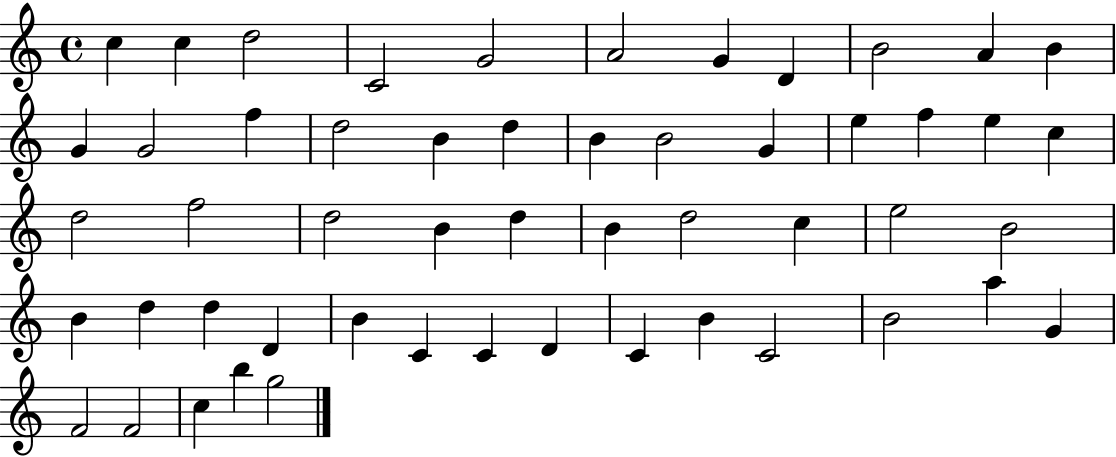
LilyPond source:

{
  \clef treble
  \time 4/4
  \defaultTimeSignature
  \key c \major
  c''4 c''4 d''2 | c'2 g'2 | a'2 g'4 d'4 | b'2 a'4 b'4 | \break g'4 g'2 f''4 | d''2 b'4 d''4 | b'4 b'2 g'4 | e''4 f''4 e''4 c''4 | \break d''2 f''2 | d''2 b'4 d''4 | b'4 d''2 c''4 | e''2 b'2 | \break b'4 d''4 d''4 d'4 | b'4 c'4 c'4 d'4 | c'4 b'4 c'2 | b'2 a''4 g'4 | \break f'2 f'2 | c''4 b''4 g''2 | \bar "|."
}